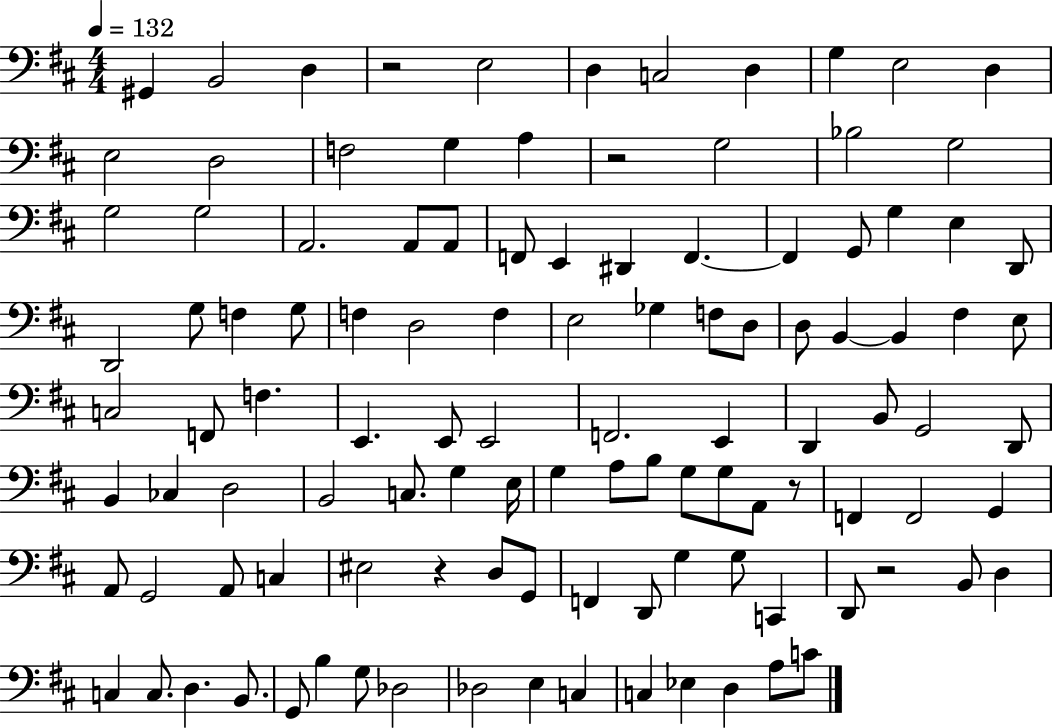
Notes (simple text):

G#2/q B2/h D3/q R/h E3/h D3/q C3/h D3/q G3/q E3/h D3/q E3/h D3/h F3/h G3/q A3/q R/h G3/h Bb3/h G3/h G3/h G3/h A2/h. A2/e A2/e F2/e E2/q D#2/q F2/q. F2/q G2/e G3/q E3/q D2/e D2/h G3/e F3/q G3/e F3/q D3/h F3/q E3/h Gb3/q F3/e D3/e D3/e B2/q B2/q F#3/q E3/e C3/h F2/e F3/q. E2/q. E2/e E2/h F2/h. E2/q D2/q B2/e G2/h D2/e B2/q Cb3/q D3/h B2/h C3/e. G3/q E3/s G3/q A3/e B3/e G3/e G3/e A2/e R/e F2/q F2/h G2/q A2/e G2/h A2/e C3/q E#3/h R/q D3/e G2/e F2/q D2/e G3/q G3/e C2/q D2/e R/h B2/e D3/q C3/q C3/e. D3/q. B2/e. G2/e B3/q G3/e Db3/h Db3/h E3/q C3/q C3/q Eb3/q D3/q A3/e C4/e